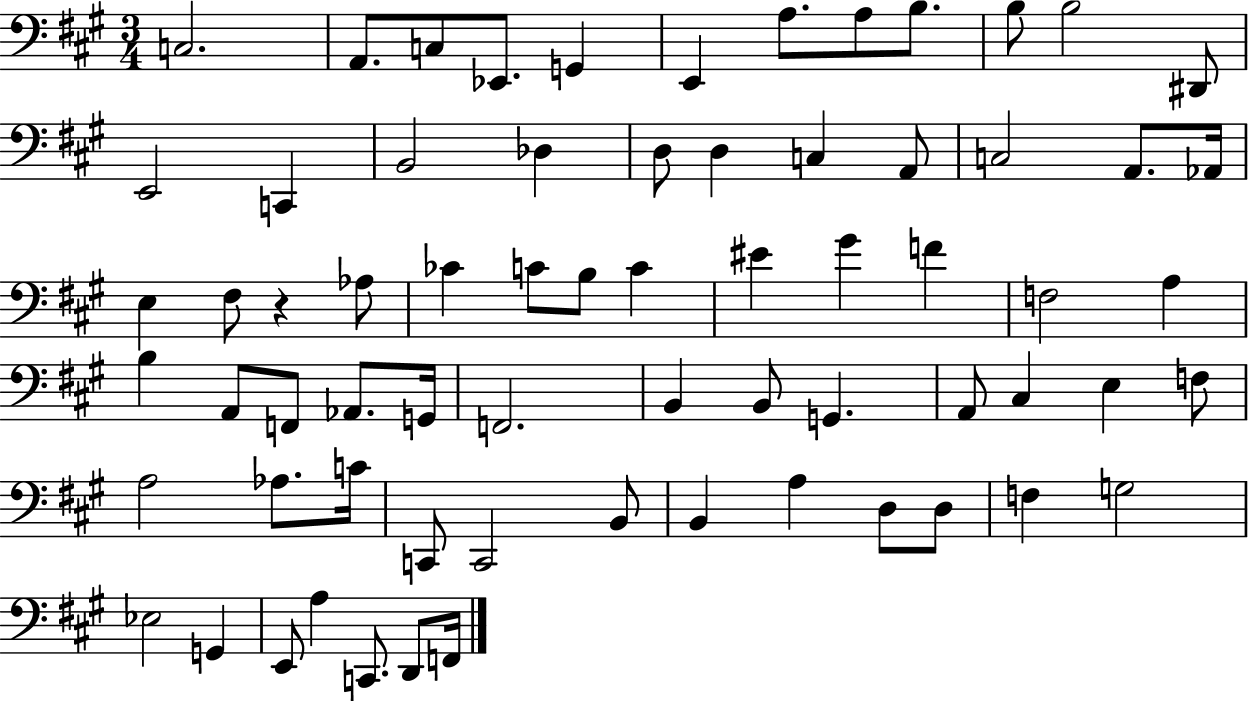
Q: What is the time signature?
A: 3/4